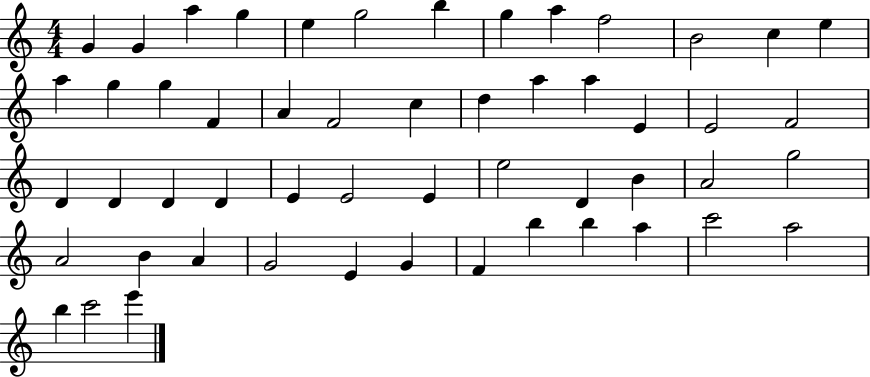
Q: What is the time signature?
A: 4/4